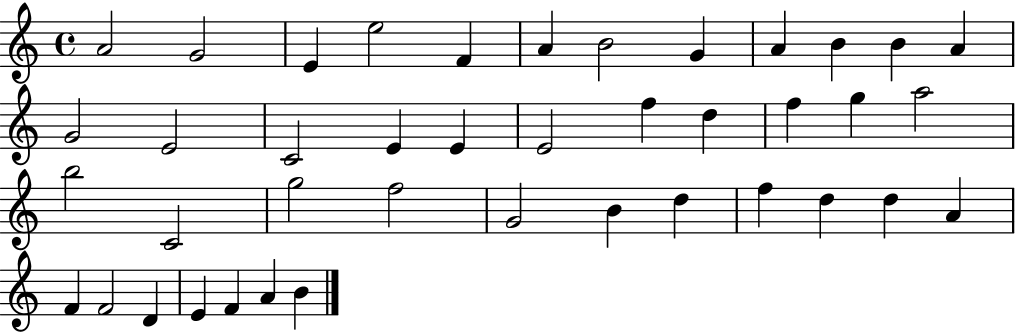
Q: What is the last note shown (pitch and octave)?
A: B4